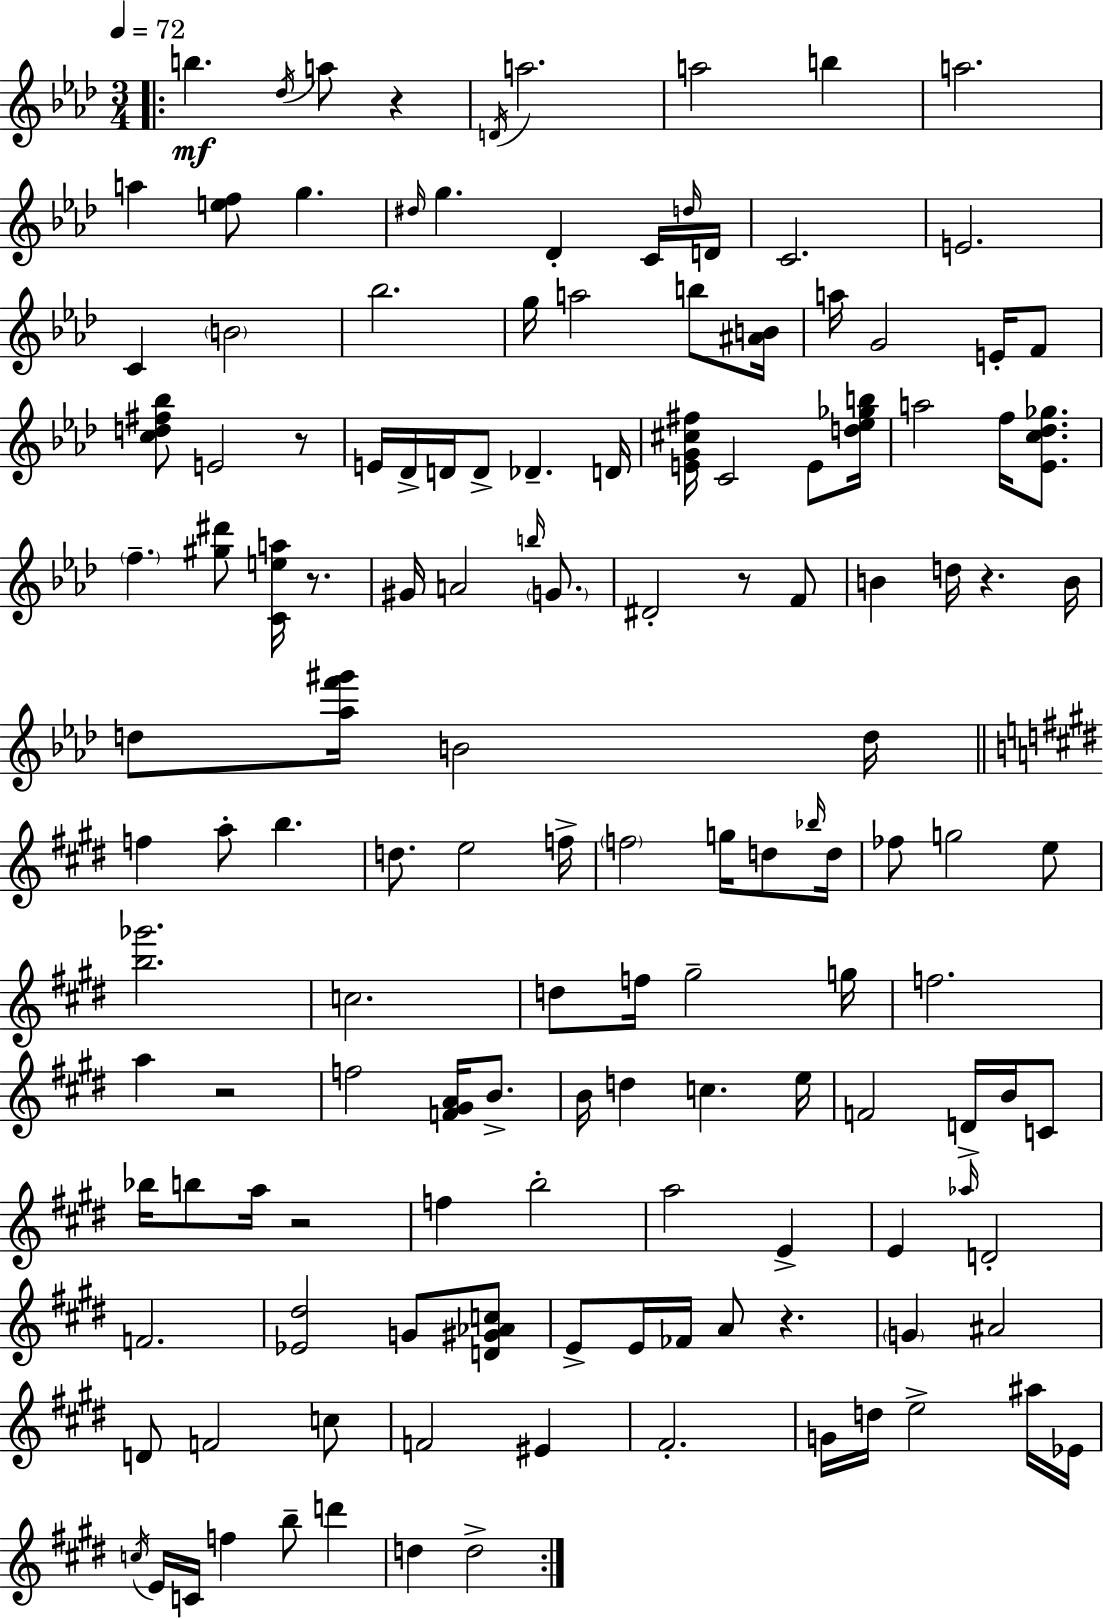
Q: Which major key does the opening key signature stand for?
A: Ab major